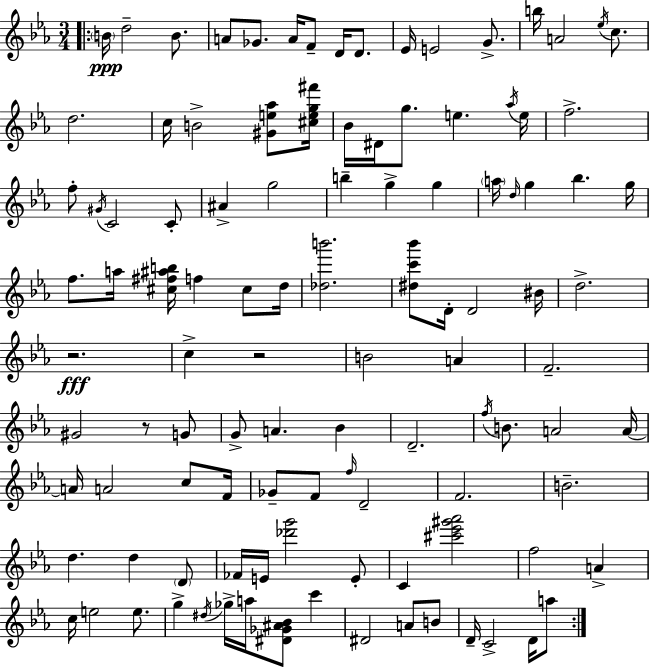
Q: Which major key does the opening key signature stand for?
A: Eb major